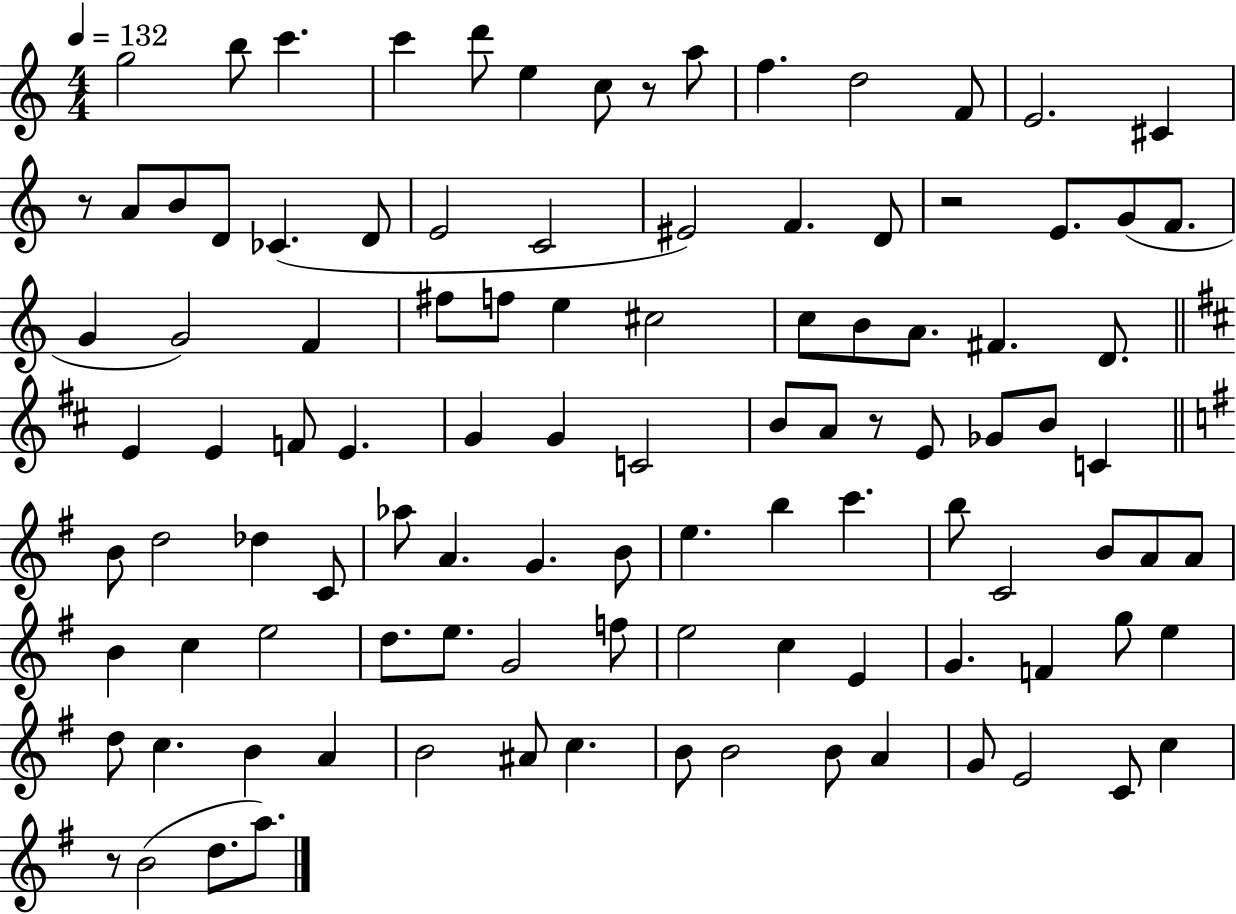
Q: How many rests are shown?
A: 5